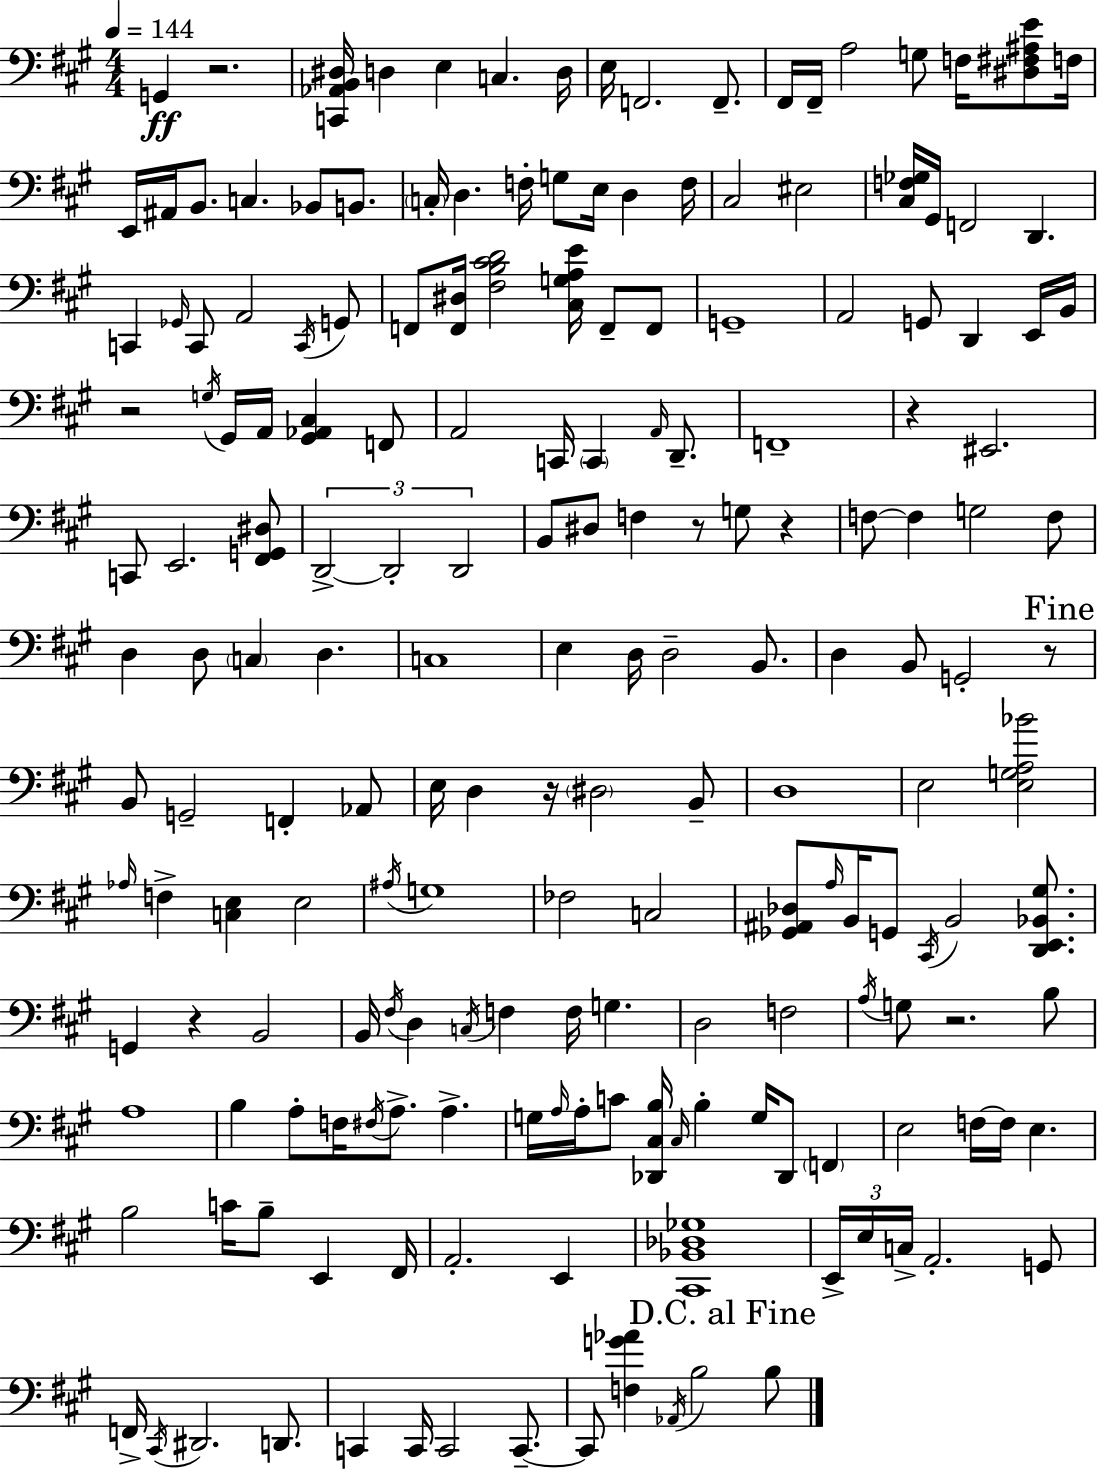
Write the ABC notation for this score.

X:1
T:
M:4/4
L:1/8
Q:1/4=144
K:A clef=bass
!ff!=G,,2 z6 | [=C,,_A,,B,,^D,]/2 =D,2 E,2 =C,3 =D,/2 | E,/2 =F,,6 !tenuto!=F,,3/2 | F,,/2 !tenuto!F,,/2 A,4 =G, =F,/2 [^D,^F,^A,E] =F,/2 |
E,,/2 ^A,,/2 B,,3/2 =C,3 _B,, =B,,3/2 | .=C,/2 D,3 .=F,/2 =G, E,/2 D,2 =F,/2 | C,4 ^E,4 | [C,=F,_G,]/2 ^G,,/2 =F,,4 D,,3 |
=C,,2 {_G,,/2} =C,, A,,4 {/=C,,/2} =G,, | =F,, [=F,,^D,]/2 [^F,B,C=D]4 [C,=G,A,E]/2 !tenuto!=F,, =F,, | !tenuto!=G,,8 | A,,4 =G,, D,,2 E,,/2 B,,/2 |
z4 {/=G,/2} ^G,,/2 A,,/2 [^G,,_A,,C,]2 =F,, | A,,4 =C,,/2 =C,,2 {A,,/2} !tenuto!D,,3/2 | !tenuto!=F,,8 | z2 ^E,,6 |
=C,, E,,6 [F,,=G,,^D,] | (3!accent!D,,4- .D,,4 D,,4 | B,, ^D, =F,2 z =G, z2 | =F,- =F,2 =G,4 =F, |
D,2 D, =C,2 D,3 | =C,8 | E,2 D,/2 !tenuto!D,4 B,,3/2 | D,2 B,, .=G,,4 z "^Fine"|
B,, !tenuto!=G,,4 .=F,,2 _A,, | E,/2 D,2 z/2 ^D,4 !tenuto!B,, | D,8 | E,4 [E,=G,A,_B]4 |
{_A,/2} !accent!=F,2 [=C,E,]2 E,4 | {/^A,/2} =G,8 | _F,4 =C,4 | [_G,,^A,,_D,] {=A,/2} B,,/2 =G,, {/C,,/2} B,,4 [=D,,E,,_B,,^G,]3/2 |
=G,,2 z2 B,,4 | B,,/2 {/F,/2} D,2 {/=C,/2} =F,2 =F,/2 =G,3 | D,4 =F,4 | {/A,/2} =G, z6 B, |
A,8 | B,2 .A, =F,/2 {/^F,/2} !accent!A,3/2 !accent!A,3 | =G,/2 {A,/2} .A,/2 =C [_D,,^C,B,]/2 {^C,/2} .B,2 =G,/2 _D,, =F,,2 | E,4 =F,/2- =F,/2 E,3 |
B,4 =C/2 !tenuto!B, E,,2 F,,/2 | .A,,6 E,,2 | [C,,_B,,_D,_G,]8 | (3!accent!E,,/2 E,/2 !accent!=C,/2 .A,,6 =G,, |
!accent!=F,,/2 {/C,,/2} ^D,,6 =D,,3/2 | =C,,2 =C,,/2 =C,,4 !tenuto!=C,,3/2- | =C,, [=F,=G_A]2 {/_A,,/2} B,4 B, "^D.C. al Fine"|]